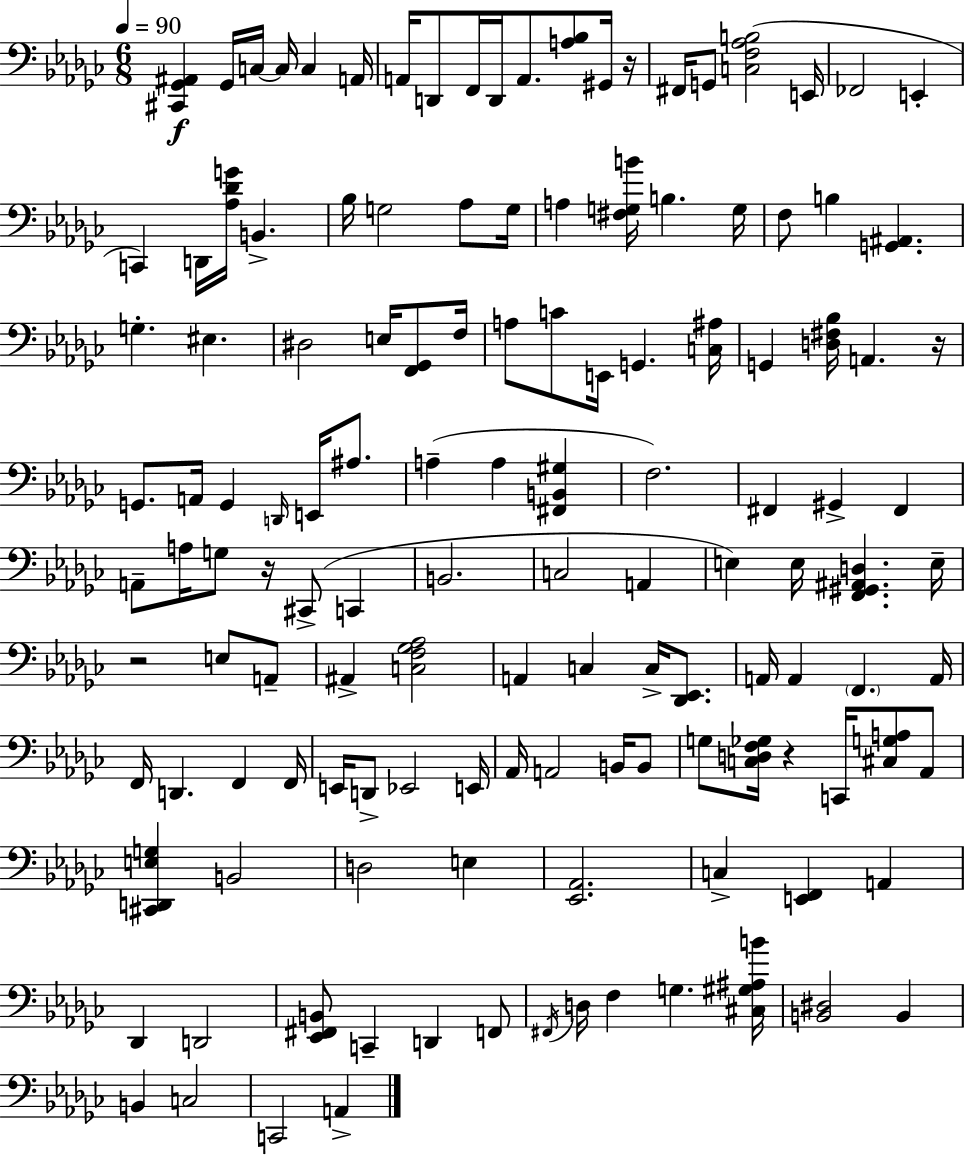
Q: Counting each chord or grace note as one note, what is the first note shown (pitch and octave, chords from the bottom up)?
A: [C#2,Gb2,A#2]